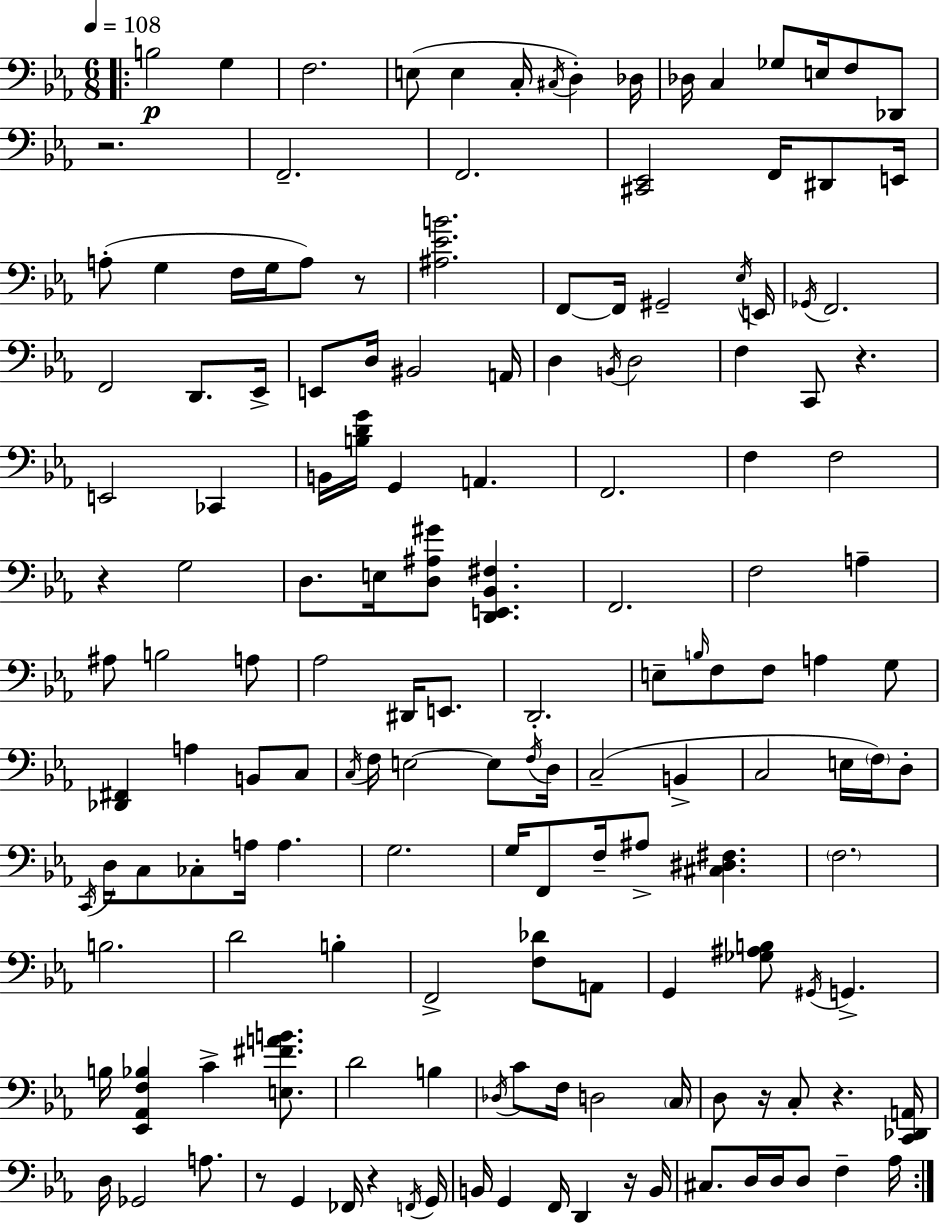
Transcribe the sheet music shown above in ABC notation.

X:1
T:
M:6/8
L:1/8
Q:1/4=108
K:Eb clef=bass
|: !p!=B,4 G,2 | F,6 | (=E, =E,2 .C,/2 {/^C,/2} .D,2) _D,/2 | _D,/2 C,2 _G, =E,/2 F, _D,, |
z6 | !tenuto!F,,6 | F,,6 | [^C,,E,,]4 F,,/2 ^D,, =E,,/2 |
(.=A, G,2 F,/2 G,/2 =A,) z | [^A,E=B]6 | F,,- F,,/2 !tenuto!^G,,4 {/E,/2} =E,,/2 | {/_G,,/2} F,,6 |
F,,4 D,,3/2 !accent!E,,/2 | =E,, D,/2 ^B,,4 =A,,/2 | D,2 {/=B,,/2} D,4 | F,2 C,, z3 |
=E,,4 _C,,2 | =B,,/2 [=B,DG]/2 G,,2 =A,,3 | F,,6 | F,2 F,4 |
z2 G,4 | D,3/2 =E,/2 [D,^A,^G] [D,,=E,,B,,^F,]3 | F,,6 | F,4 !tenuto!=A,2 |
^A, =B,4 =A, | A,4 ^D,,/2 =E,,3/2 | .D,,6 | !tenuto!=E, {=B,/2} F, F, =A,2 G, |
[_D,,^F,,]2 =A,2 =B,, C, | {/C,/2} F,/2 =E,4- =E, {/F,/2} D,/2 | (!tenuto!C,4 !accent!=B,,2 | C,4 =E,/2 F,/2) .D, |
{/C,,/2} D,/2 C, ._C, =A,/2 =A,3 | G,6 | G,/2 F,, !tenuto!F,/2 !accent!^A, [^C,^D,^F,]3 | F,6 |
=B,6 | D4 .=B,2 | !accent!F,,4 [F,_D] =A,, | G,,2 [_G,^A,=B,] {/^G,,/2} !accent!=G,,3 |
=B,/2 [E,,A,,F,_B,]2 !accent!C2 [=E,^F=A=B]3/2 | D4 =B,2 | {/_D,/2} C F,/2 =D,4 C,/2 | D, z/2 .C, z3 [C,,_D,,=A,,]/2 |
D,/2 _G,,4 =A,3/2 | z G,,2 _F,,/2 z2 {/=F,,/2} G,,/2 | =B,,/2 G,,2 F,,/2 D,,2 z/2 =B,,/2 | ^C,3/2 D,/2 D,/2 D, !tenuto!F,2 A,/2 :|